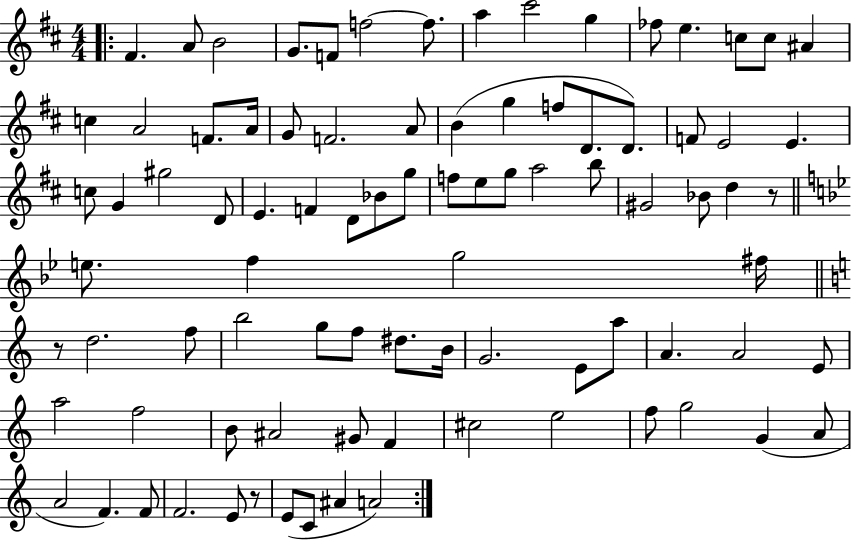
F#4/q. A4/e B4/h G4/e. F4/e F5/h F5/e. A5/q C#6/h G5/q Fb5/e E5/q. C5/e C5/e A#4/q C5/q A4/h F4/e. A4/s G4/e F4/h. A4/e B4/q G5/q F5/e D4/e. D4/e. F4/e E4/h E4/q. C5/e G4/q G#5/h D4/e E4/q. F4/q D4/e Bb4/e G5/e F5/e E5/e G5/e A5/h B5/e G#4/h Bb4/e D5/q R/e E5/e. F5/q G5/h F#5/s R/e D5/h. F5/e B5/h G5/e F5/e D#5/e. B4/s G4/h. E4/e A5/e A4/q. A4/h E4/e A5/h F5/h B4/e A#4/h G#4/e F4/q C#5/h E5/h F5/e G5/h G4/q A4/e A4/h F4/q. F4/e F4/h. E4/e R/e E4/e C4/e A#4/q A4/h